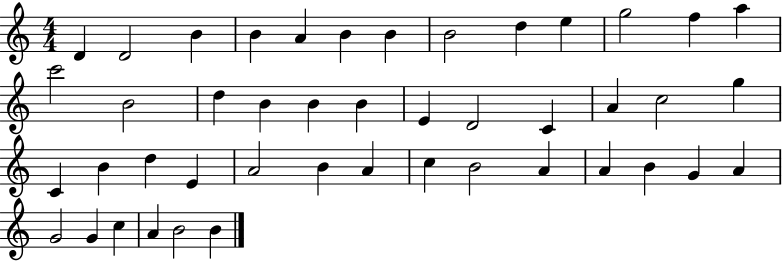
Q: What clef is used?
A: treble